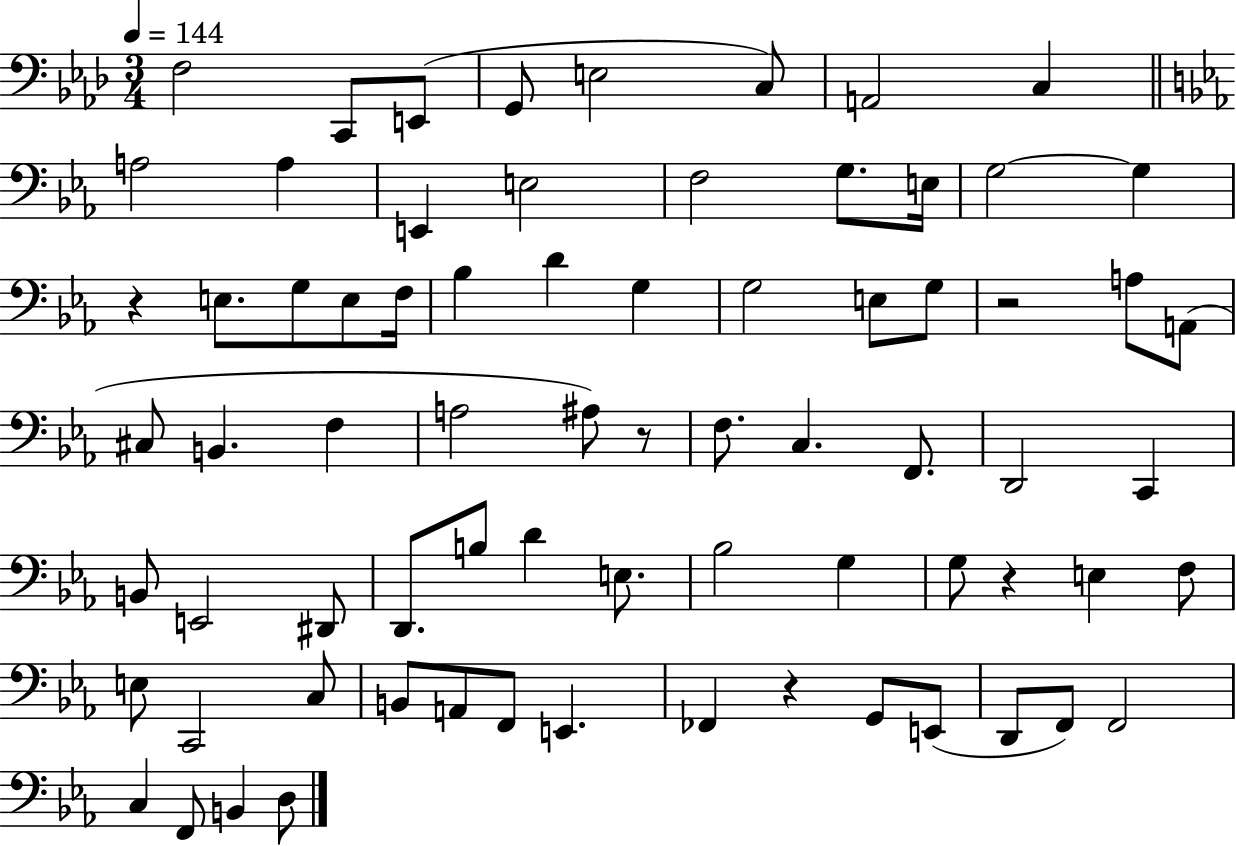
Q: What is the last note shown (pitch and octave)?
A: D3